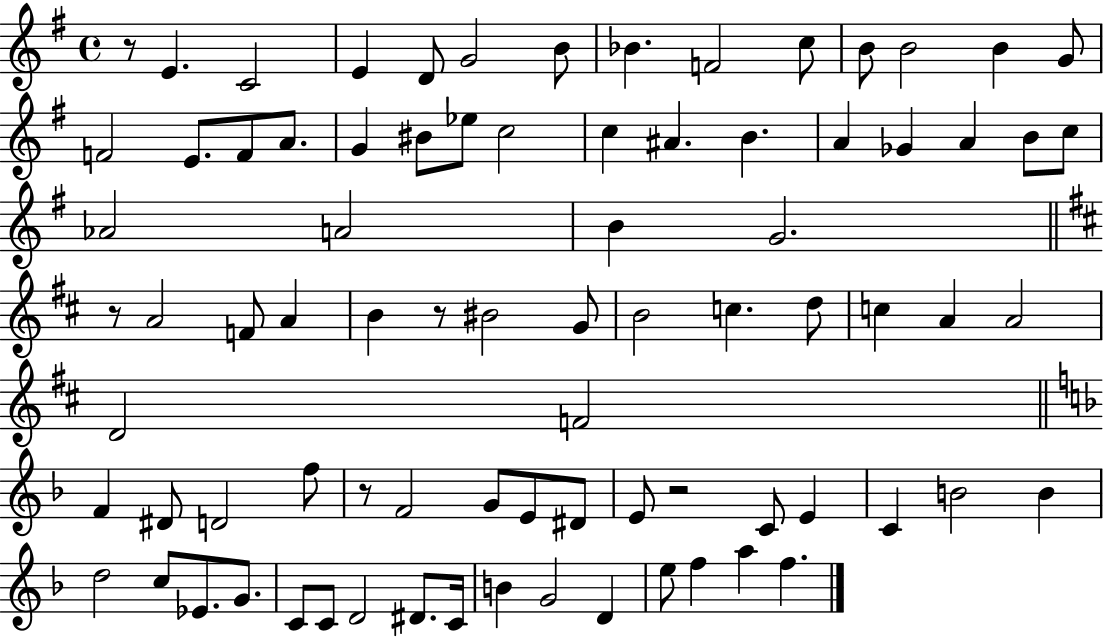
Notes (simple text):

R/e E4/q. C4/h E4/q D4/e G4/h B4/e Bb4/q. F4/h C5/e B4/e B4/h B4/q G4/e F4/h E4/e. F4/e A4/e. G4/q B#4/e Eb5/e C5/h C5/q A#4/q. B4/q. A4/q Gb4/q A4/q B4/e C5/e Ab4/h A4/h B4/q G4/h. R/e A4/h F4/e A4/q B4/q R/e B#4/h G4/e B4/h C5/q. D5/e C5/q A4/q A4/h D4/h F4/h F4/q D#4/e D4/h F5/e R/e F4/h G4/e E4/e D#4/e E4/e R/h C4/e E4/q C4/q B4/h B4/q D5/h C5/e Eb4/e. G4/e. C4/e C4/e D4/h D#4/e. C4/s B4/q G4/h D4/q E5/e F5/q A5/q F5/q.